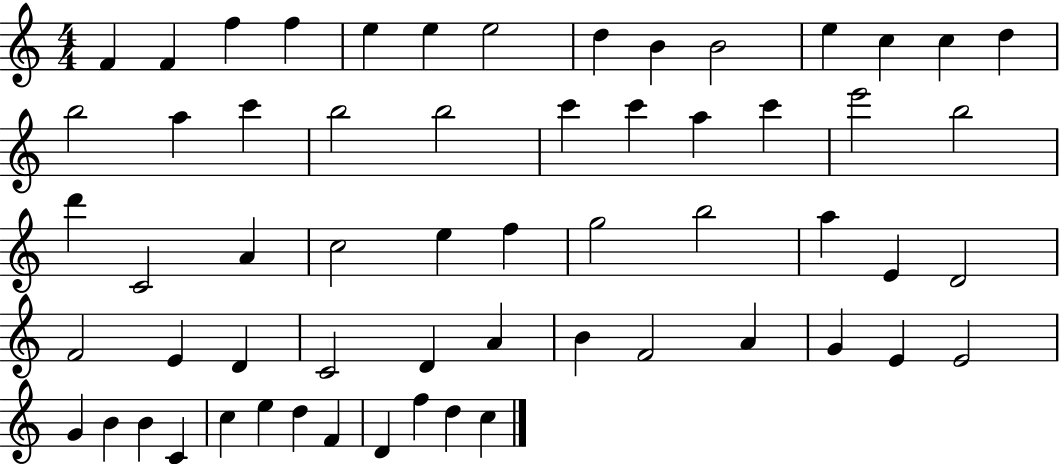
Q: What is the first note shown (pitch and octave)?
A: F4